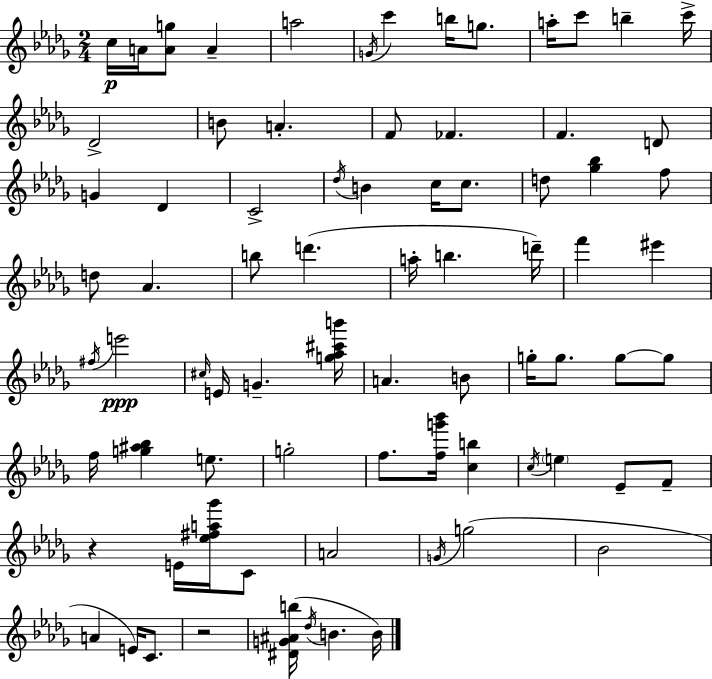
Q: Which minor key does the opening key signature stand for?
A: Bb minor